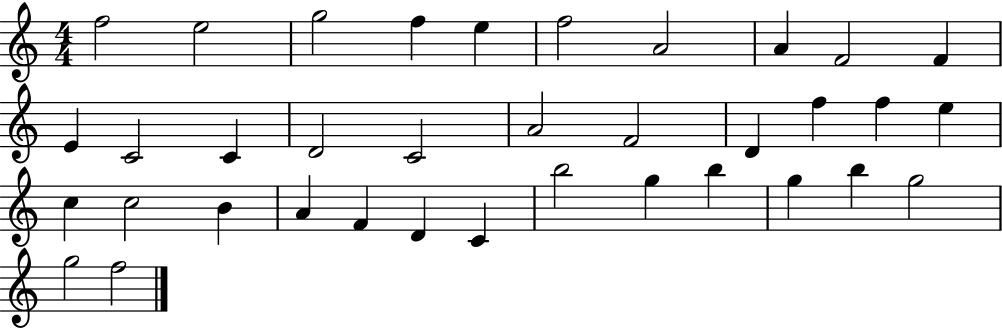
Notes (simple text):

F5/h E5/h G5/h F5/q E5/q F5/h A4/h A4/q F4/h F4/q E4/q C4/h C4/q D4/h C4/h A4/h F4/h D4/q F5/q F5/q E5/q C5/q C5/h B4/q A4/q F4/q D4/q C4/q B5/h G5/q B5/q G5/q B5/q G5/h G5/h F5/h